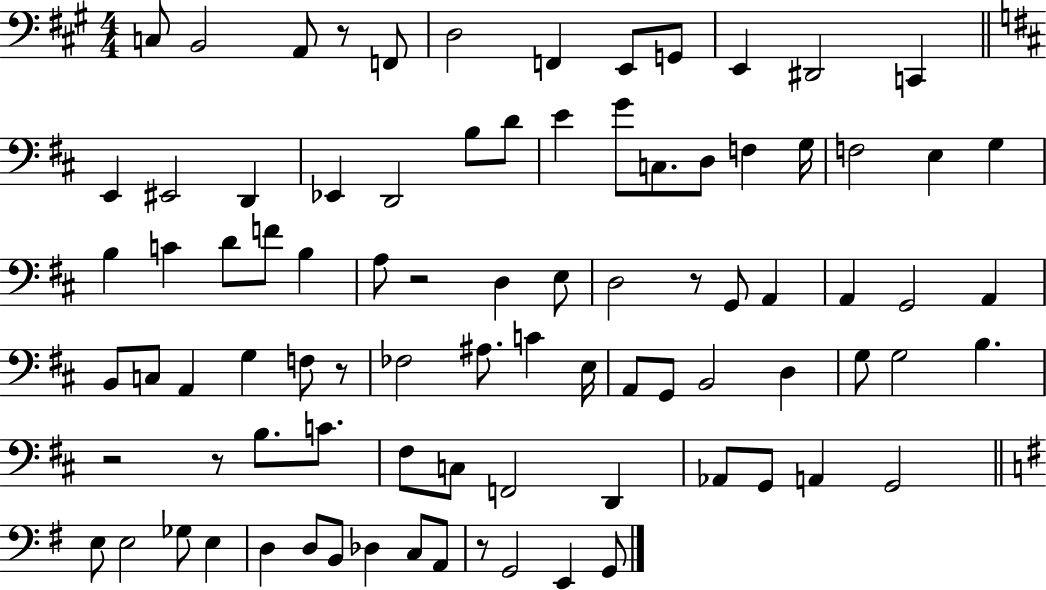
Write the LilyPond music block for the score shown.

{
  \clef bass
  \numericTimeSignature
  \time 4/4
  \key a \major
  c8 b,2 a,8 r8 f,8 | d2 f,4 e,8 g,8 | e,4 dis,2 c,4 | \bar "||" \break \key d \major e,4 eis,2 d,4 | ees,4 d,2 b8 d'8 | e'4 g'8 c8. d8 f4 g16 | f2 e4 g4 | \break b4 c'4 d'8 f'8 b4 | a8 r2 d4 e8 | d2 r8 g,8 a,4 | a,4 g,2 a,4 | \break b,8 c8 a,4 g4 f8 r8 | fes2 ais8. c'4 e16 | a,8 g,8 b,2 d4 | g8 g2 b4. | \break r2 r8 b8. c'8. | fis8 c8 f,2 d,4 | aes,8 g,8 a,4 g,2 | \bar "||" \break \key g \major e8 e2 ges8 e4 | d4 d8 b,8 des4 c8 a,8 | r8 g,2 e,4 g,8 | \bar "|."
}